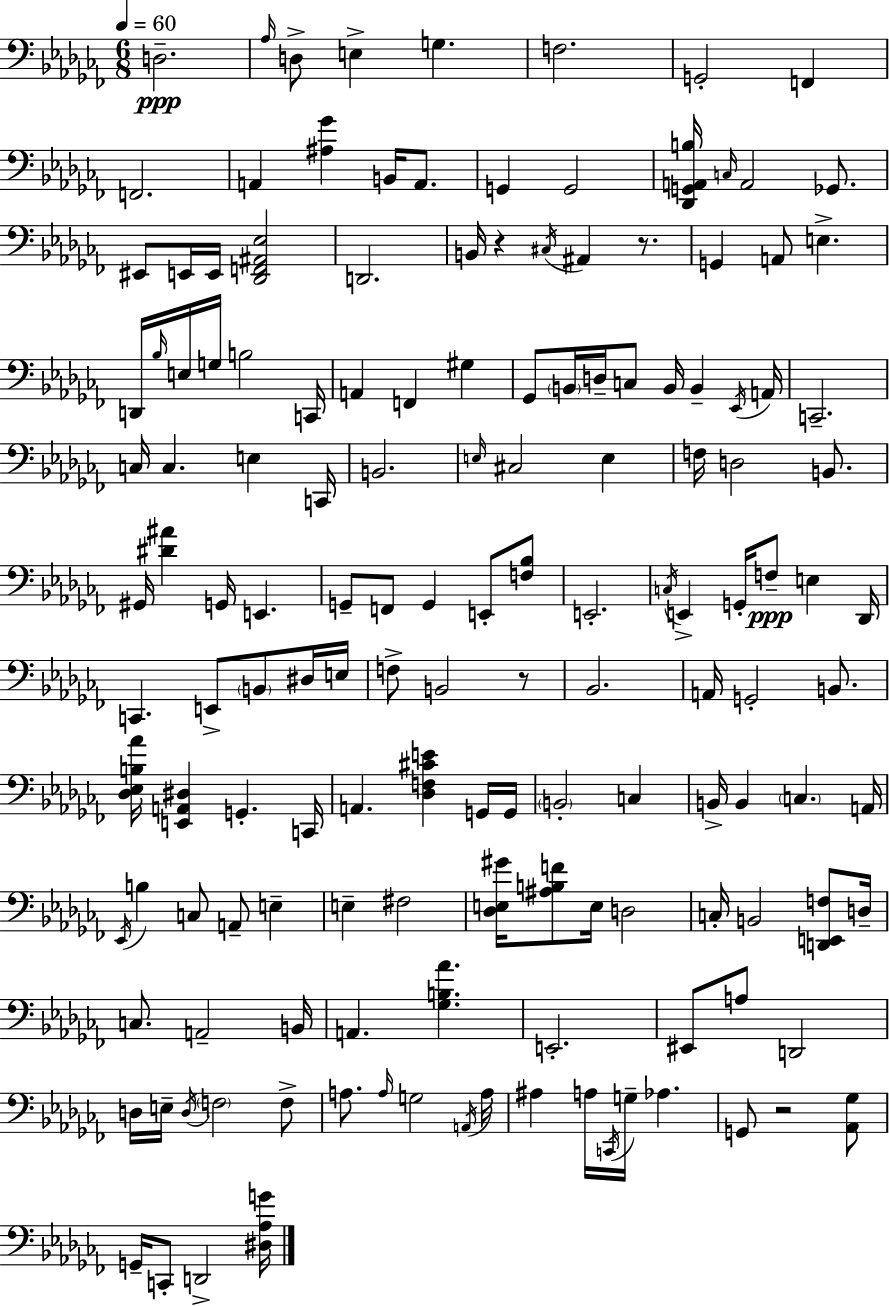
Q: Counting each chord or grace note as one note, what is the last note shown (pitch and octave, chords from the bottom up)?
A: [D#3,Ab3,G4]